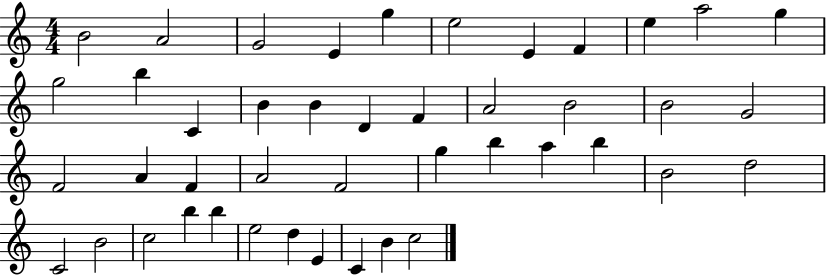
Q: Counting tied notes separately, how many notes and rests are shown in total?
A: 44